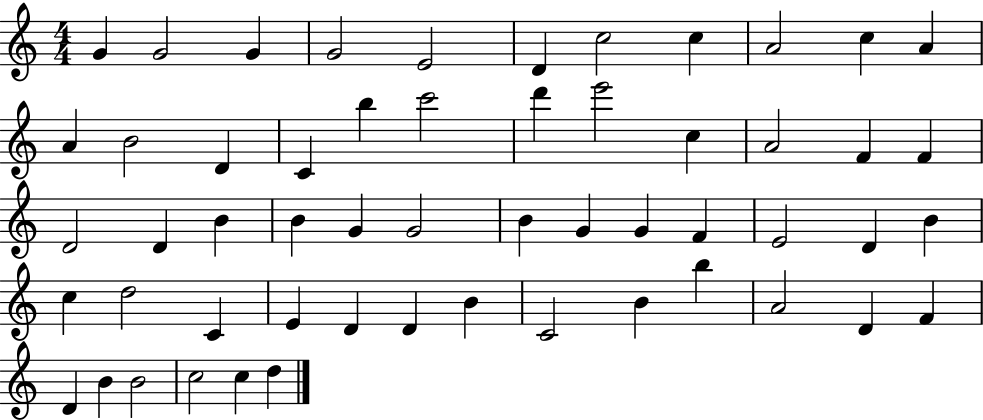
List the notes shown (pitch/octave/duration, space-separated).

G4/q G4/h G4/q G4/h E4/h D4/q C5/h C5/q A4/h C5/q A4/q A4/q B4/h D4/q C4/q B5/q C6/h D6/q E6/h C5/q A4/h F4/q F4/q D4/h D4/q B4/q B4/q G4/q G4/h B4/q G4/q G4/q F4/q E4/h D4/q B4/q C5/q D5/h C4/q E4/q D4/q D4/q B4/q C4/h B4/q B5/q A4/h D4/q F4/q D4/q B4/q B4/h C5/h C5/q D5/q